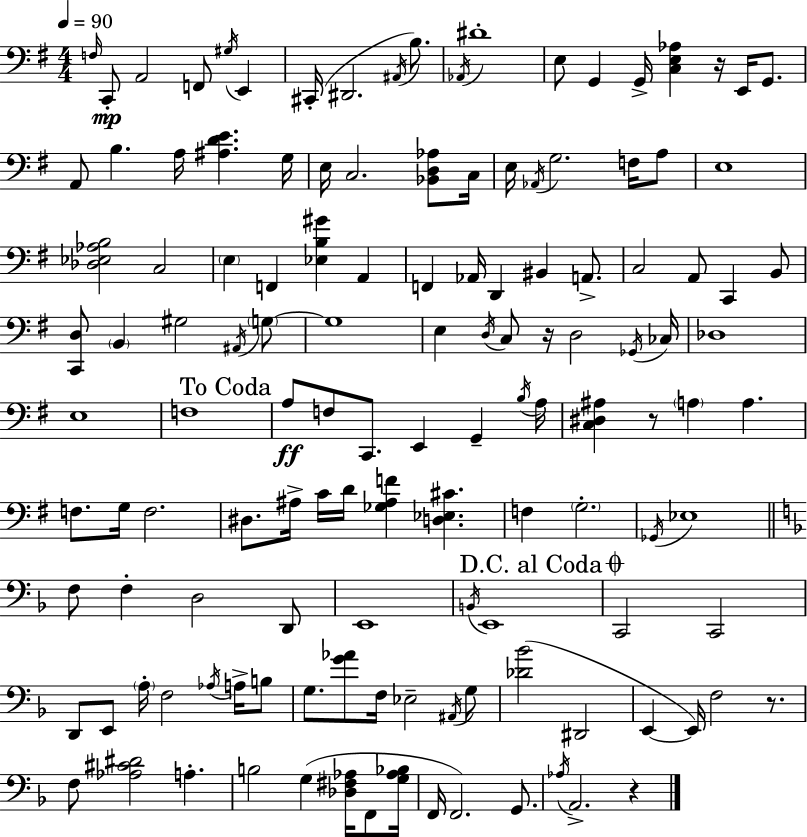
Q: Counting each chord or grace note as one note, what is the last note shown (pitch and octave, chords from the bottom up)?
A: A2